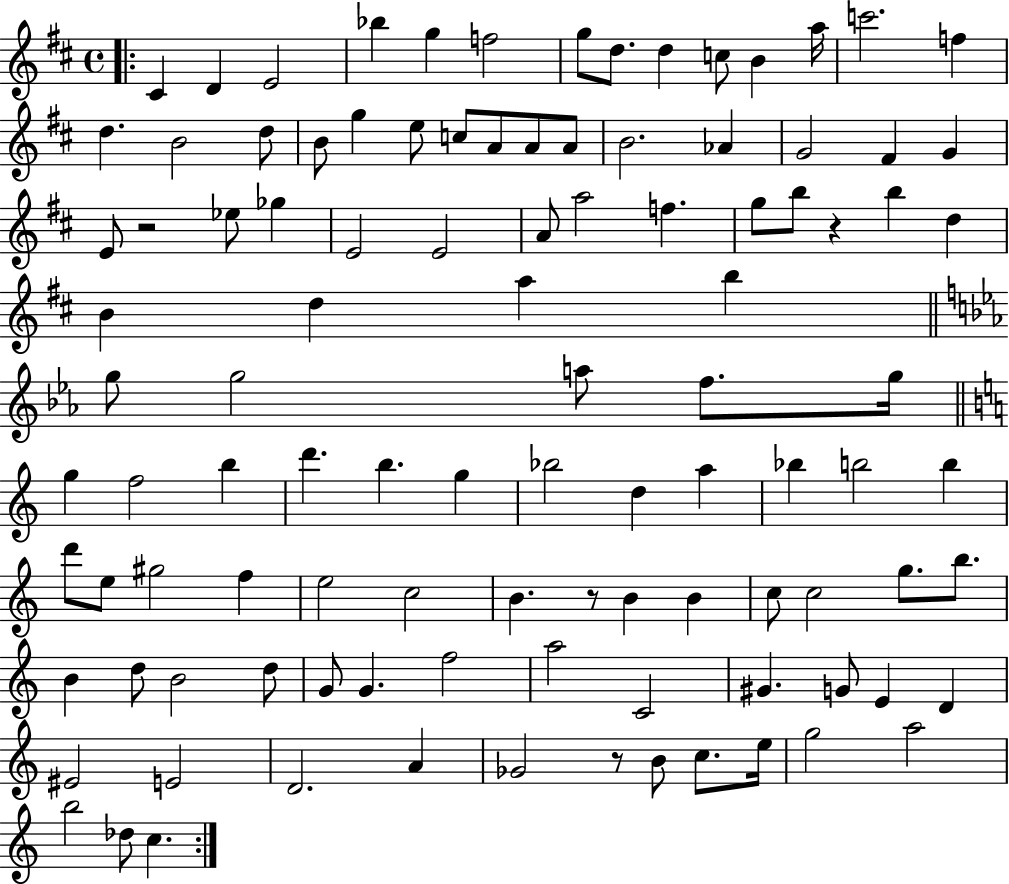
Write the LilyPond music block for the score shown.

{
  \clef treble
  \time 4/4
  \defaultTimeSignature
  \key d \major
  \repeat volta 2 { \bar ".|:" cis'4 d'4 e'2 | bes''4 g''4 f''2 | g''8 d''8. d''4 c''8 b'4 a''16 | c'''2. f''4 | \break d''4. b'2 d''8 | b'8 g''4 e''8 c''8 a'8 a'8 a'8 | b'2. aes'4 | g'2 fis'4 g'4 | \break e'8 r2 ees''8 ges''4 | e'2 e'2 | a'8 a''2 f''4. | g''8 b''8 r4 b''4 d''4 | \break b'4 d''4 a''4 b''4 | \bar "||" \break \key ees \major g''8 g''2 a''8 f''8. g''16 | \bar "||" \break \key a \minor g''4 f''2 b''4 | d'''4. b''4. g''4 | bes''2 d''4 a''4 | bes''4 b''2 b''4 | \break d'''8 e''8 gis''2 f''4 | e''2 c''2 | b'4. r8 b'4 b'4 | c''8 c''2 g''8. b''8. | \break b'4 d''8 b'2 d''8 | g'8 g'4. f''2 | a''2 c'2 | gis'4. g'8 e'4 d'4 | \break eis'2 e'2 | d'2. a'4 | ges'2 r8 b'8 c''8. e''16 | g''2 a''2 | \break b''2 des''8 c''4. | }
}